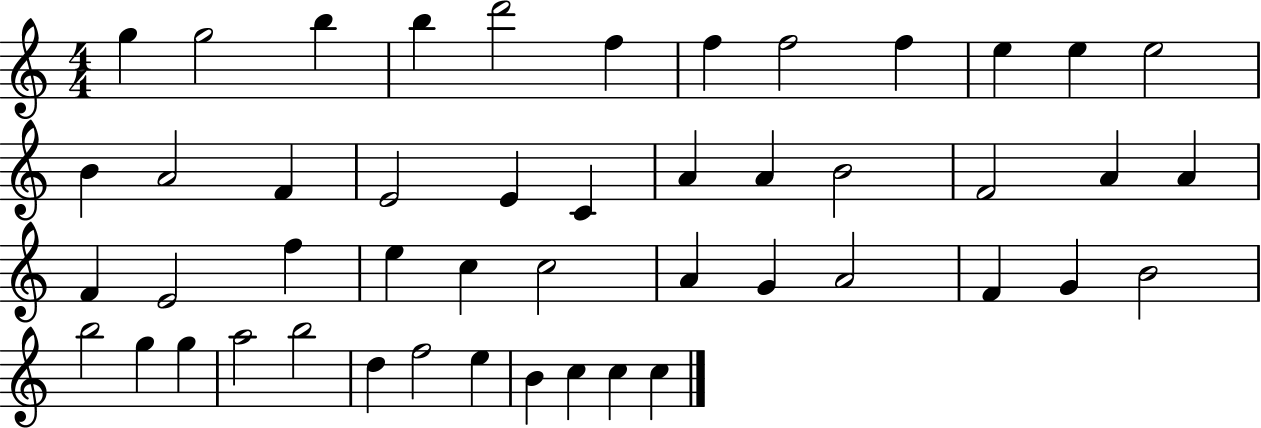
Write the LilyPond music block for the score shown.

{
  \clef treble
  \numericTimeSignature
  \time 4/4
  \key c \major
  g''4 g''2 b''4 | b''4 d'''2 f''4 | f''4 f''2 f''4 | e''4 e''4 e''2 | \break b'4 a'2 f'4 | e'2 e'4 c'4 | a'4 a'4 b'2 | f'2 a'4 a'4 | \break f'4 e'2 f''4 | e''4 c''4 c''2 | a'4 g'4 a'2 | f'4 g'4 b'2 | \break b''2 g''4 g''4 | a''2 b''2 | d''4 f''2 e''4 | b'4 c''4 c''4 c''4 | \break \bar "|."
}